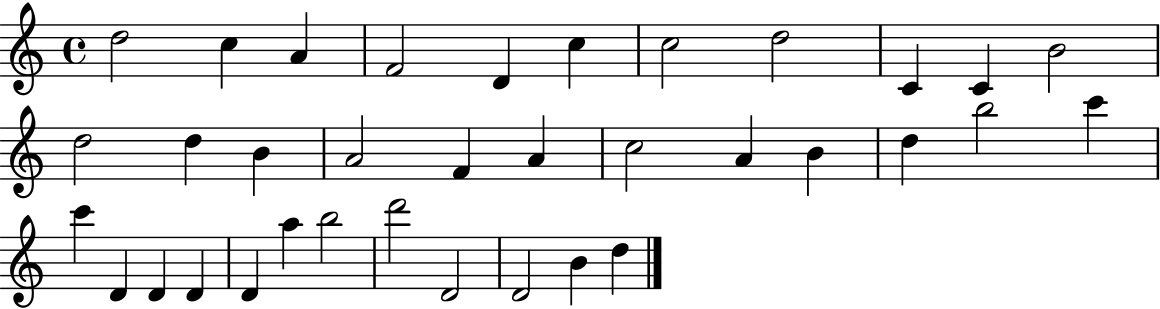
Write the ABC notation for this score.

X:1
T:
M:C
L:1/8
K:C
d4 c2 A2 | F4 D2 c2 | c4 d4 | C2 C2 B4 |
d4 d2 B2 | A4 F2 A2 | c4 A2 B2 | d2 b4 c'2 |
c'2 D2 D2 D2 | D2 a2 b4 | d'4 D4 | D4 B2 d2 |]